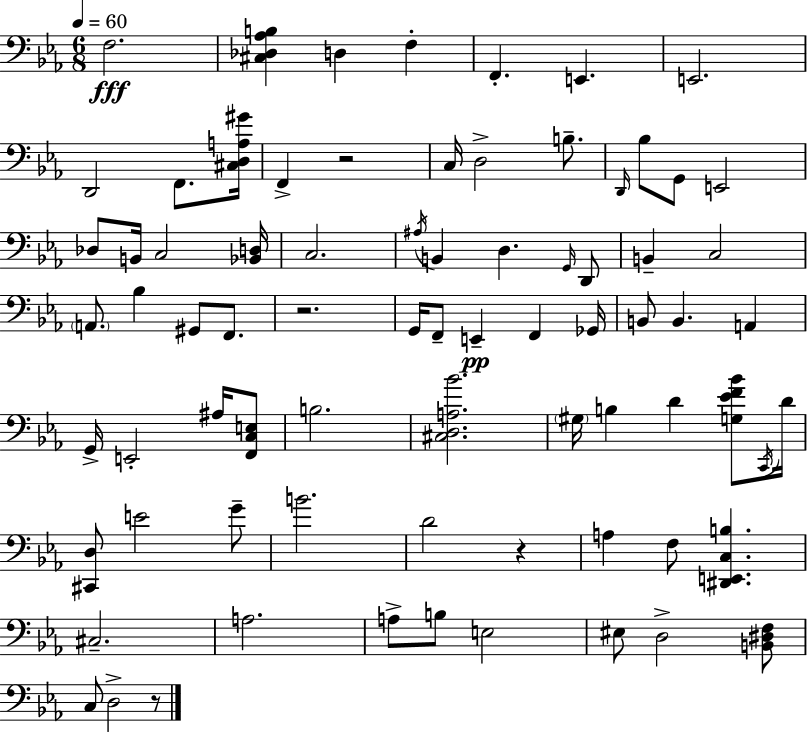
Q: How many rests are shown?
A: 4